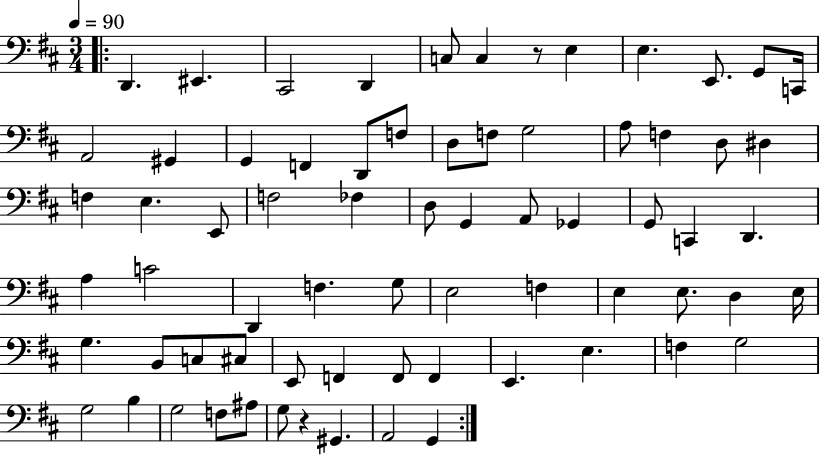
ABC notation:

X:1
T:
M:3/4
L:1/8
Q:1/4=90
K:D clef=bass
|: D,,3 ^E,,3 | C,,4 D,,2 | =C, =C,2 z E,2 | E,3 E,,3/2 G,, =C,,/2 |
A,,4 ^G,,2 | G,,2 =F,,2 D,, =F, | D, =F, G,4 | A, =F,2 D, ^D,2 |
=F,2 E,3 E,, | =F,4 _F,2 | D, G,,2 A,, _G,,2 | G,, =C,,2 D,,3 |
A,2 =C4 | D,,2 =F,3 G, | E,4 =F,2 | E,2 E,3/2 D,2 E,/2 |
G,3 B,, =C, ^C, | E,, =F,,2 =F,, =F,,2 | E,,3 E,3 | =F,2 G,4 |
G,4 B,2 | G,4 =F, ^A, | G, z2 ^G,,3 | A,,4 G,,2 :|